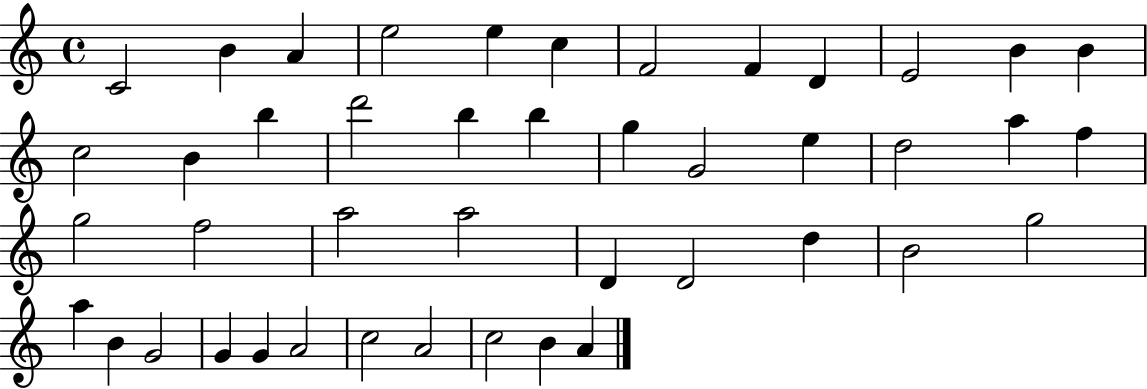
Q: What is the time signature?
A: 4/4